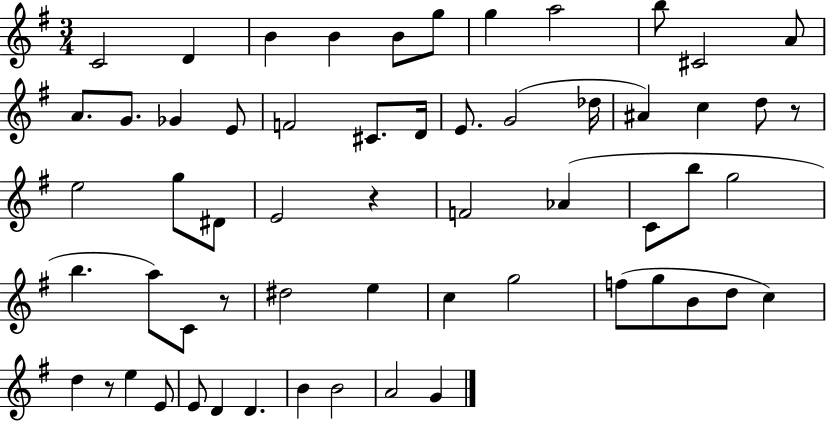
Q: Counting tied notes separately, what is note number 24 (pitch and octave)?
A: D5